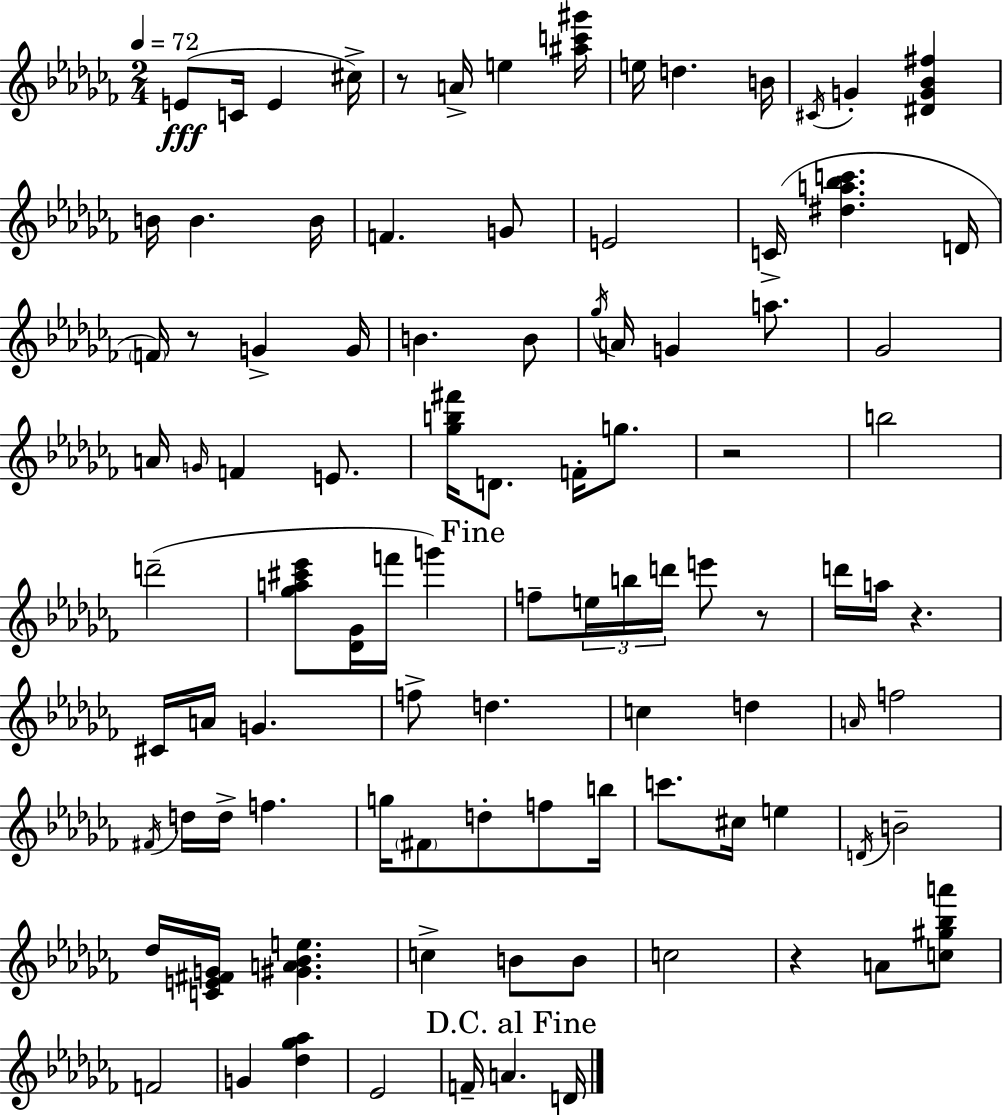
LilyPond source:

{
  \clef treble
  \numericTimeSignature
  \time 2/4
  \key aes \minor
  \tempo 4 = 72
  e'8(\fff c'16 e'4 cis''16->) | r8 a'16-> e''4 <ais'' c''' gis'''>16 | e''16 d''4. b'16 | \acciaccatura { cis'16 } g'4-. <dis' g' bes' fis''>4 | \break b'16 b'4. b'16 | f'4. g'8 | e'2 | c'16->( <dis'' a'' bes'' c'''>4. d'16 | \break \parenthesize f'16) r8 g'4-> g'16 | b'4. b'8 | \acciaccatura { ges''16 } a'16 g'4 a''8. | ges'2 | \break a'16 \grace { g'16 } f'4 e'8. | <ges'' b'' fis'''>16 d'8. f'16-. g''8. | r2 | b''2 | \break d'''2--( | <ges'' a'' cis''' ees'''>8 <des' ges'>16 f'''16 g'''4) | \once \override Score.RehearsalMark.break-visibility = #begin-of-line-invisible \once \override Score.RehearsalMark.self-alignment-X = #RIGHT \mark "Fine" f''8-- \tuplet 3/2 { e''16 b''16 d'''16 } e'''8 r8 | d'''16 a''16 r4. | \break cis'16 a'16 g'4. | f''8-> d''4. | c''4 d''4 | \grace { a'16 } f''2 | \break \acciaccatura { fis'16 } d''16 d''16-> f''4. | g''16 \parenthesize fis'8 d''8-. f''8 b''16 | c'''8. cis''16 e''4 | \acciaccatura { d'16 } b'2-- | \break des''16 <c' e' fis' g'>16 <gis' a' bes' e''>4. | c''4-> b'8 b'8 | c''2 | r4 a'8 <c'' gis'' bes'' a'''>8 | \break f'2 | g'4 <des'' ges'' aes''>4 | ees'2 | f'16-- a'4. d'16 | \break \once \override Score.RehearsalMark.break-visibility = #begin-of-line-invisible \once \override Score.RehearsalMark.self-alignment-X = #RIGHT \mark "D.C. al Fine" \bar "|."
}